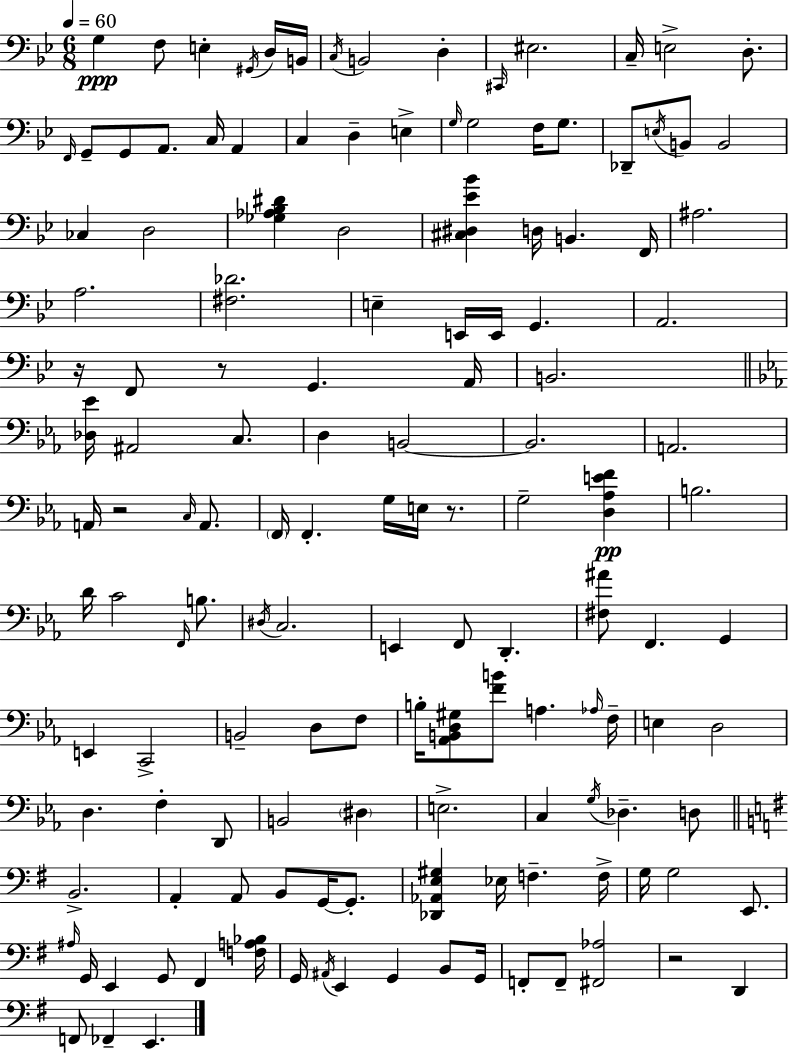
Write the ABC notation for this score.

X:1
T:
M:6/8
L:1/8
Q:1/4=60
K:Bb clef=bass
!ppp!G,2 F, .=E,2 {/^G,,/2} D,/2 =B,,/2 | {/C,/2} =B,,4 .D,2 | {^C,,/2} ^E,6 | !tenuto!C,/2 !accent!=E,4 .D,3/2 |
{F,,/2} !tenuto!G,, G,, A,,3/2 C,/2 A,,2 | C,2 !tenuto!D,2 !accent!=E,2 | {G,/2} G,4 F,/2 G,3/2 | !tenuto!_D,, {/=E,/2} =B,, =B,,4 |
_C,2 D,4 | [_G,_A,B,^D]2 =D,4 | [^C,^D,EB]2 =D,/2 =B,,3 F,,/2 | ^A,6 |
A,6 | [^F,_D]6 | !tenuto!=E,2 =E,,/2 =E,,/2 G,,3 | A,,6 |
z/2 F,, z G,,3 A,,/2 | =B,,6 ||
K:Eb clef=bass
[_D,E]/2 ^A,,4 C,3/2 | D,2 =B,,4- | =B,,6 | =A,,6 |
=A,,/2 z4 {C,/2} =A,,3/2 | F,,/2 .F,,3 G,/2 =E,/2 z3/2 | !tenuto!G,4 !pp![D,A,=EF]2 | =B,6 |
D/2 C4 {F,,/2} =B,3/2 | {/^D,/2} C,6 | =E,,2 F,, .D,,3 | [^F,^A] =F,,3 G,,2 |
=E,,2 !accent!C,,4 | !tenuto!=B,,4 D, F, | .=B,/2 [A,,=B,,D,^G,] [F=B] =A,3 {_A,/2} !tenuto!F,/2 | =E,2 D,4 |
D,3 .F,2 D,, | =B,,4 ^D,2 | !accent!=E,6 | C,2 {/G,/2} !tenuto!_D,3 =D, ||
K:G clef=bass
!accent!B,,6 | .A,,2 A,, B,, G,,/2- .G,,3/2 | [_D,,_A,,E,^G,]2 _E,/2 !tenuto!=F,3 !accent!=F,/2 | G,/2 G,4 E,,3/2 |
{^A,/2} G,,/2 E,,2 G,, F,,2 [=F,=A,_B,]/2 | G,,/2 {/^A,,/2} E,,2 G,,2 B,, G,,/2 | .=F,, !tenuto!=F,, [^F,,_A,]4 | z4 D,,2 |
=F,, !tenuto!_F,,2 E,,3 |]